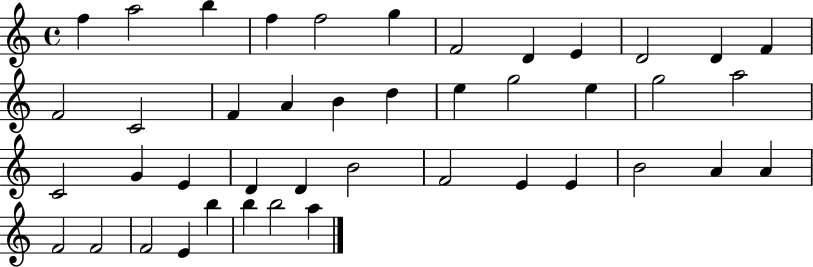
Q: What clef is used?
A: treble